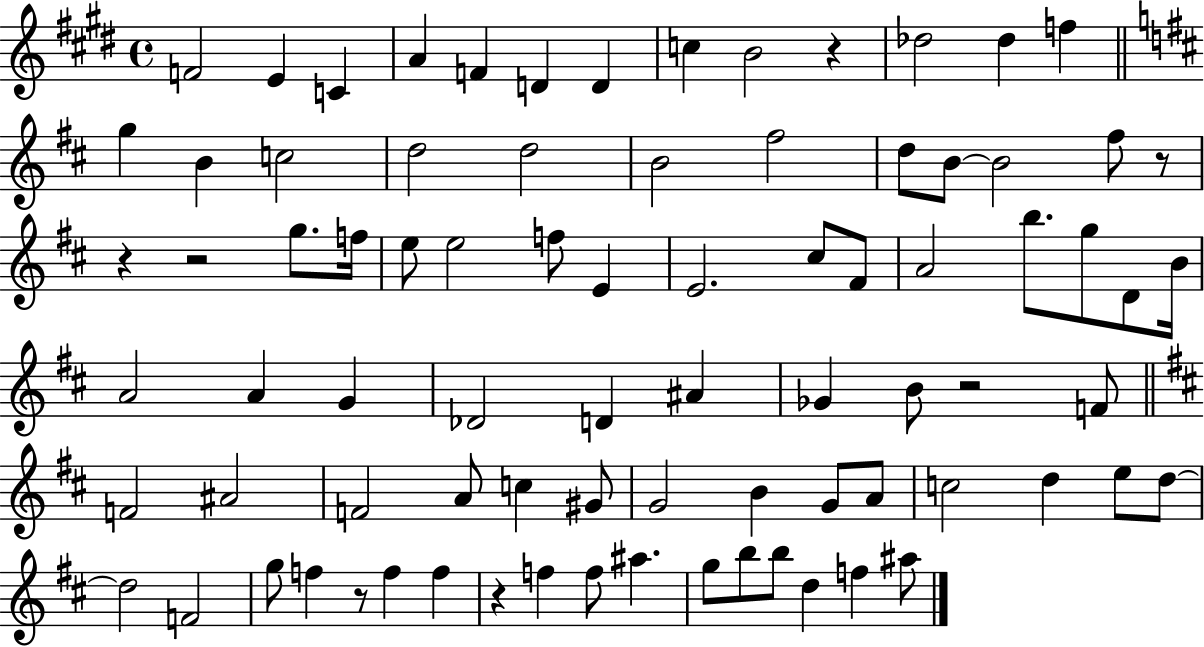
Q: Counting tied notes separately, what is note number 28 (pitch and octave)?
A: F5